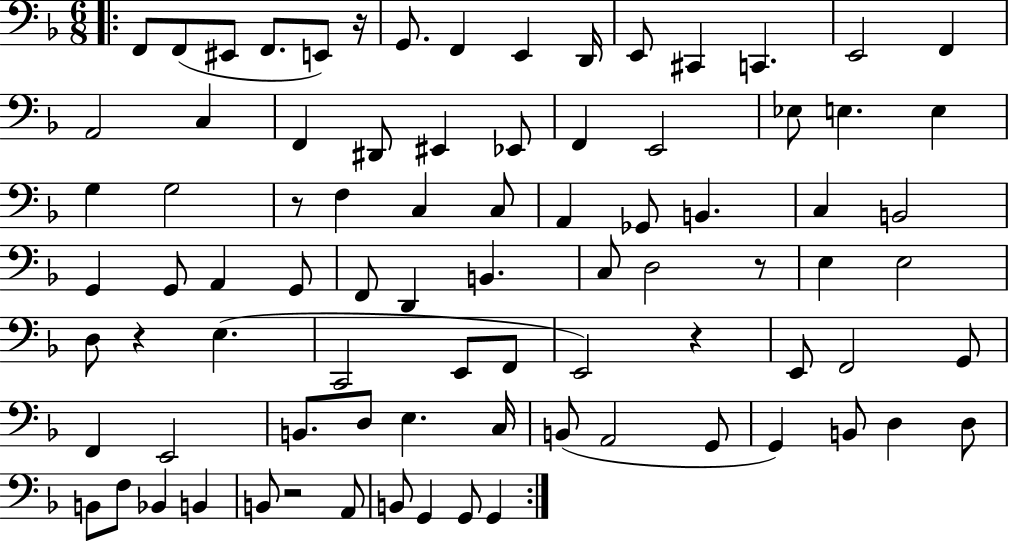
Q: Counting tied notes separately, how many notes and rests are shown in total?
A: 84